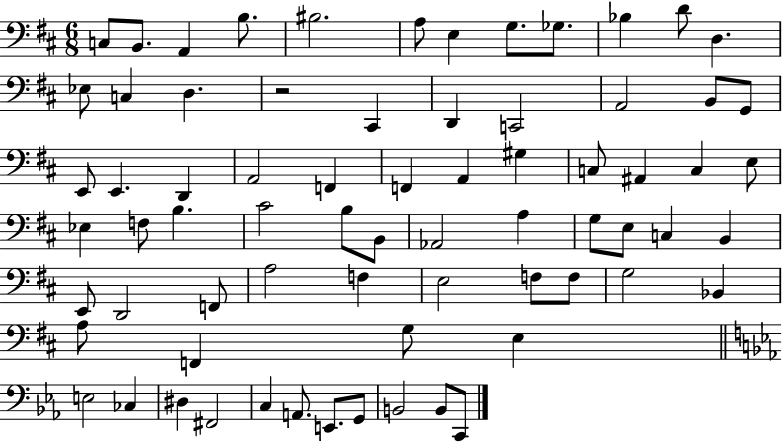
C3/e B2/e. A2/q B3/e. B#3/h. A3/e E3/q G3/e. Gb3/e. Bb3/q D4/e D3/q. Eb3/e C3/q D3/q. R/h C#2/q D2/q C2/h A2/h B2/e G2/e E2/e E2/q. D2/q A2/h F2/q F2/q A2/q G#3/q C3/e A#2/q C3/q E3/e Eb3/q F3/e B3/q. C#4/h B3/e B2/e Ab2/h A3/q G3/e E3/e C3/q B2/q E2/e D2/h F2/e A3/h F3/q E3/h F3/e F3/e G3/h Bb2/q A3/e F2/q G3/e E3/q E3/h Cb3/q D#3/q F#2/h C3/q A2/e. E2/e. G2/e B2/h B2/e C2/e